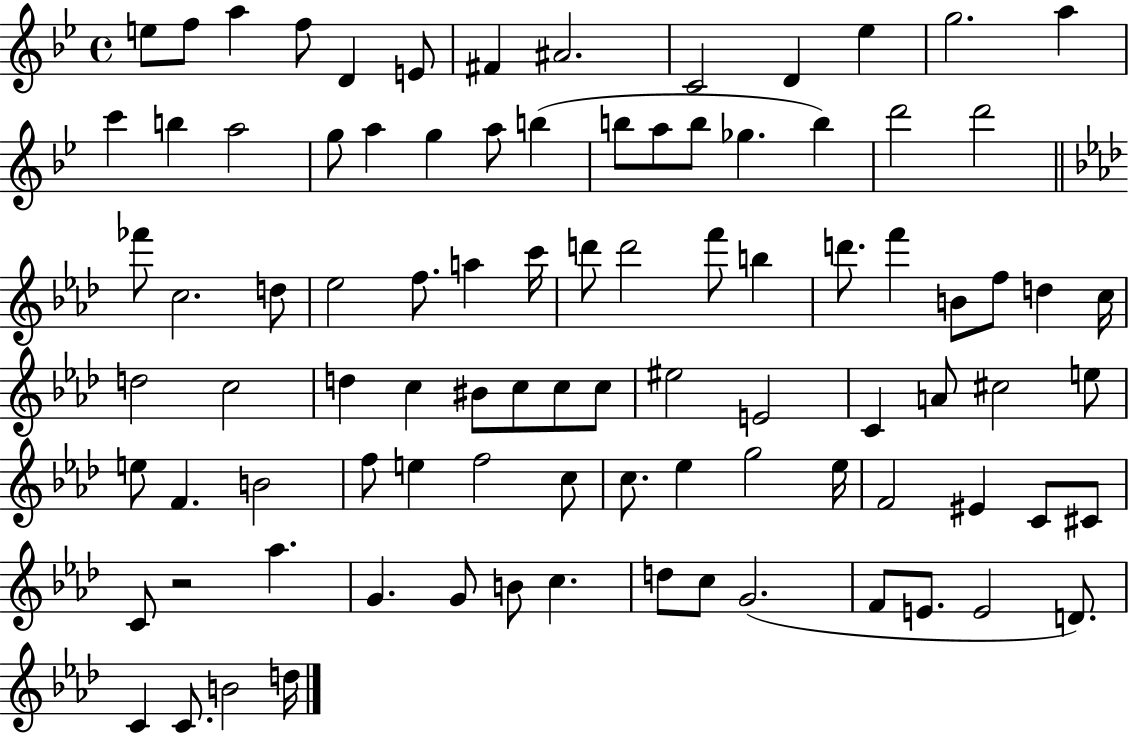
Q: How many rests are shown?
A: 1